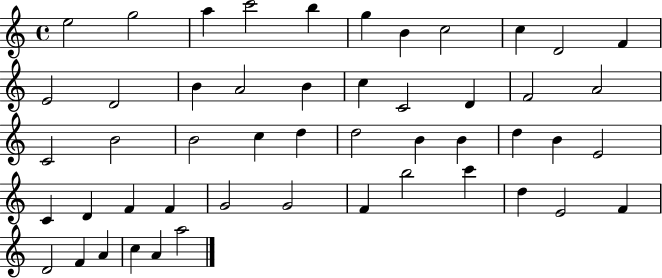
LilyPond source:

{
  \clef treble
  \time 4/4
  \defaultTimeSignature
  \key c \major
  e''2 g''2 | a''4 c'''2 b''4 | g''4 b'4 c''2 | c''4 d'2 f'4 | \break e'2 d'2 | b'4 a'2 b'4 | c''4 c'2 d'4 | f'2 a'2 | \break c'2 b'2 | b'2 c''4 d''4 | d''2 b'4 b'4 | d''4 b'4 e'2 | \break c'4 d'4 f'4 f'4 | g'2 g'2 | f'4 b''2 c'''4 | d''4 e'2 f'4 | \break d'2 f'4 a'4 | c''4 a'4 a''2 | \bar "|."
}